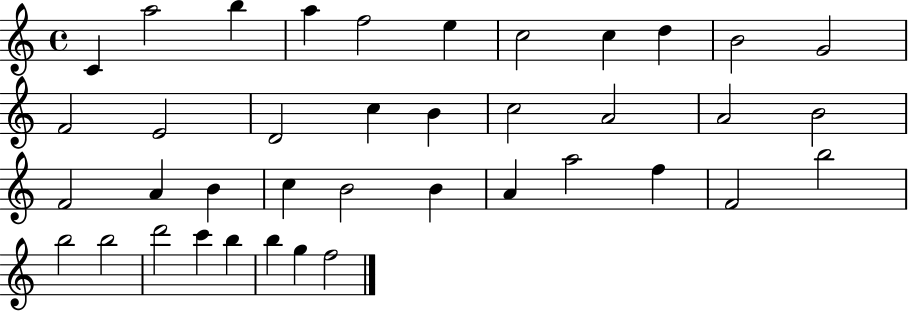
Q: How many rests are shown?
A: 0